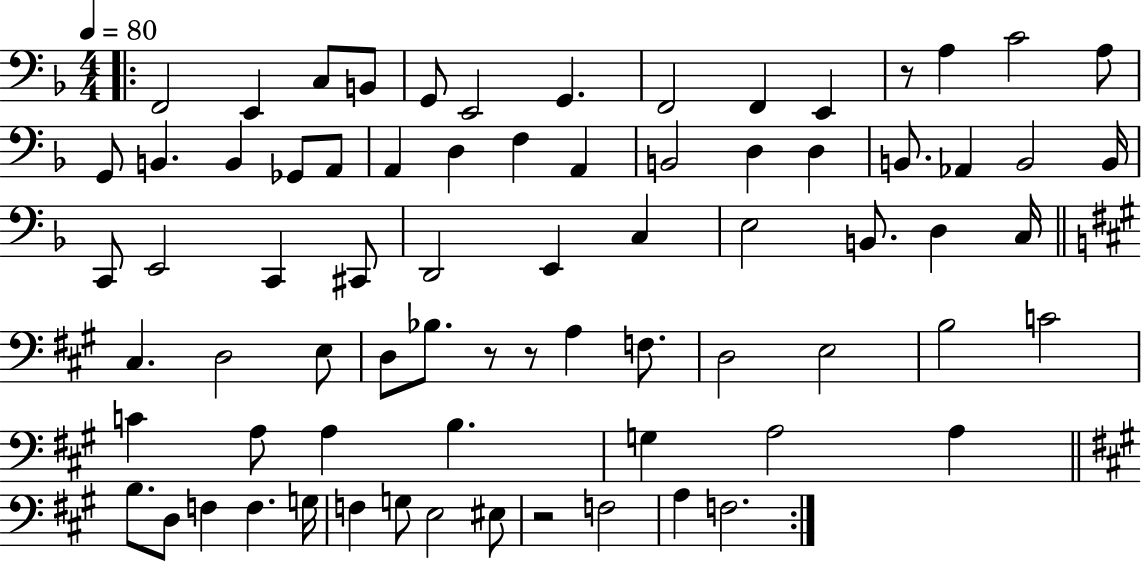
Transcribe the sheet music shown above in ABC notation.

X:1
T:
M:4/4
L:1/8
Q:1/4=80
K:F clef=bass
|: F,,4 E,,2 C, =B,, | G,, E,,4 G,,3 | F,,4 F,,2 E,,2 | z A,2 C4 A, |
G,, =B,,3 =B,,2 _G,, A,, | A,,2 D,2 F,2 A,,2 | =B,,4 D,2 D,2 | =B,,3/2 _A,,2 =B,,4 =B,,/2 |
C,, E,,4 C,,2 ^C,, | D,,4 E,,2 C,2 | E,4 =B,,3/2 D,2 C,/2 ||
K:A clef=bass
C,3 D,4 E, | D, _B,3/2 z z A,2 =F,3/2 | D,4 E,4 | B,4 =C4 |
=C2 A, A,2 B,3 | =G,2 A,4 A,2 ||
K:A clef=bass
B,3/2 D, =F,2 =F,3 =G,/2 | =F,2 =G, E,4 ^E, | z4 =F,4 | A,2 =F,6 :|